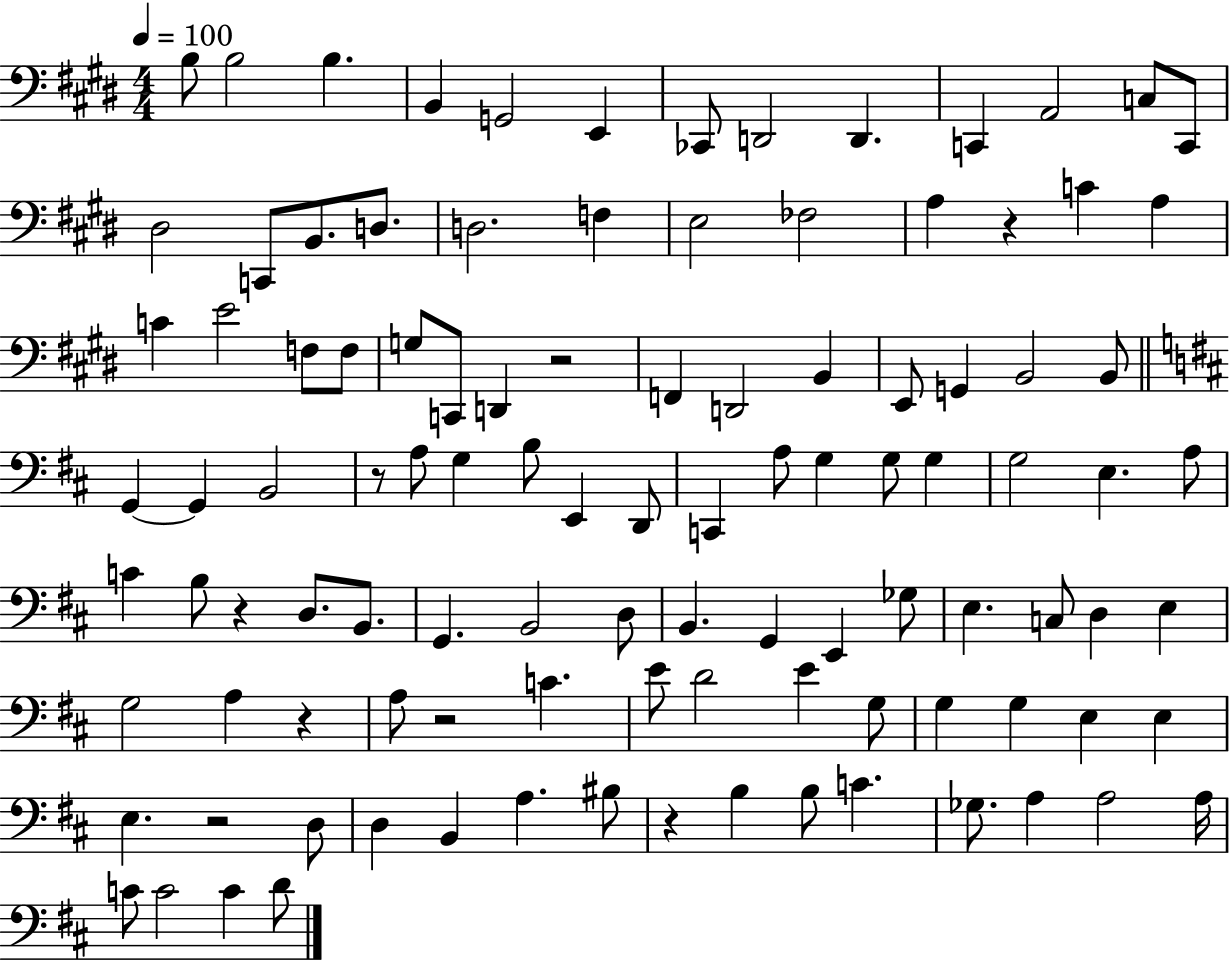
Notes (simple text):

B3/e B3/h B3/q. B2/q G2/h E2/q Cb2/e D2/h D2/q. C2/q A2/h C3/e C2/e D#3/h C2/e B2/e. D3/e. D3/h. F3/q E3/h Fb3/h A3/q R/q C4/q A3/q C4/q E4/h F3/e F3/e G3/e C2/e D2/q R/h F2/q D2/h B2/q E2/e G2/q B2/h B2/e G2/q G2/q B2/h R/e A3/e G3/q B3/e E2/q D2/e C2/q A3/e G3/q G3/e G3/q G3/h E3/q. A3/e C4/q B3/e R/q D3/e. B2/e. G2/q. B2/h D3/e B2/q. G2/q E2/q Gb3/e E3/q. C3/e D3/q E3/q G3/h A3/q R/q A3/e R/h C4/q. E4/e D4/h E4/q G3/e G3/q G3/q E3/q E3/q E3/q. R/h D3/e D3/q B2/q A3/q. B#3/e R/q B3/q B3/e C4/q. Gb3/e. A3/q A3/h A3/s C4/e C4/h C4/q D4/e